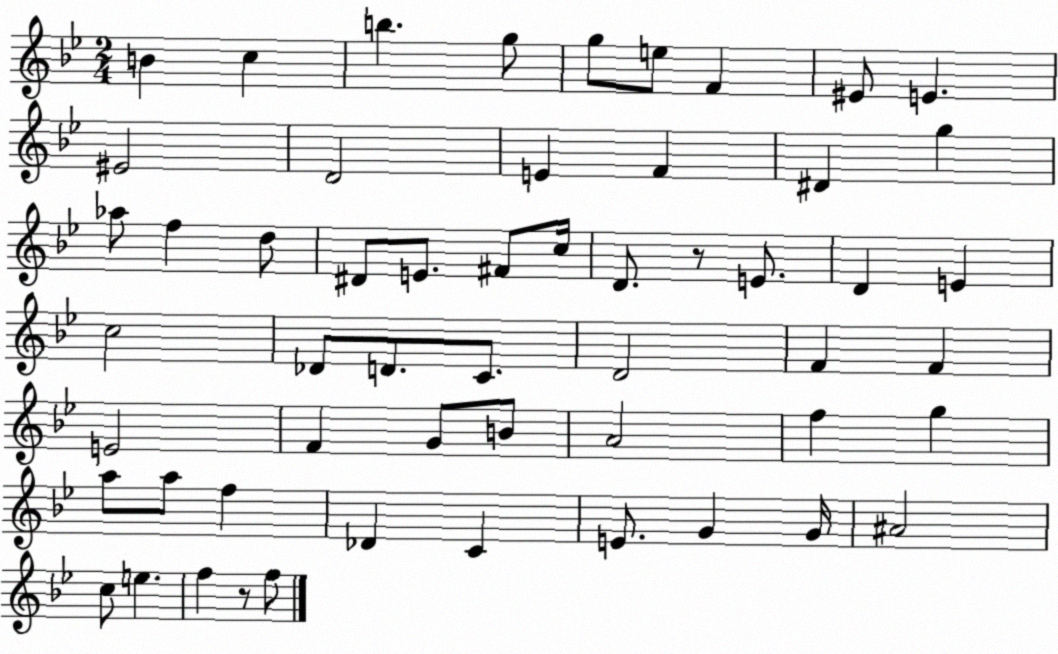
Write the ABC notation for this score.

X:1
T:
M:2/4
L:1/8
K:Bb
=B2 c2 | =b3 g | g =e F2 | ^E =E3 |
^E4 | D4 | =E2 F2 | ^D2 g2 |
_a f2 d | ^D =E3/2 ^F c/2 | D3/2 z =E3/2 | D2 =E2 |
c4 | _D =D3/2 C3/2 | D4 | F2 F2 |
=E4 | F2 G =B | A4 | f2 g2 |
a a f2 | _D2 C2 | =E3/2 G2 G/2 | ^A4 |
c =e3 | f2 z f |]